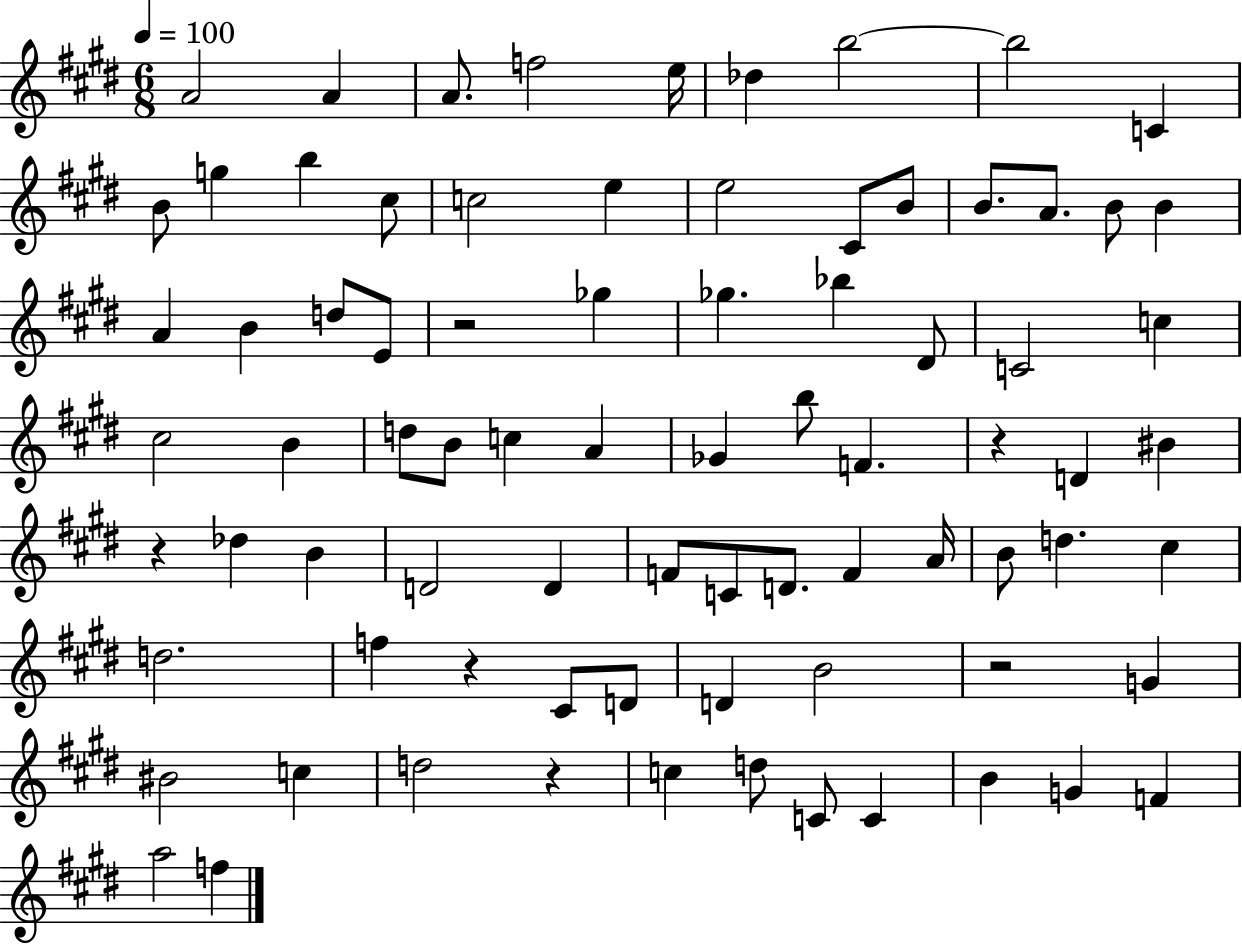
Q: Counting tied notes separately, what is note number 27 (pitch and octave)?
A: Gb5